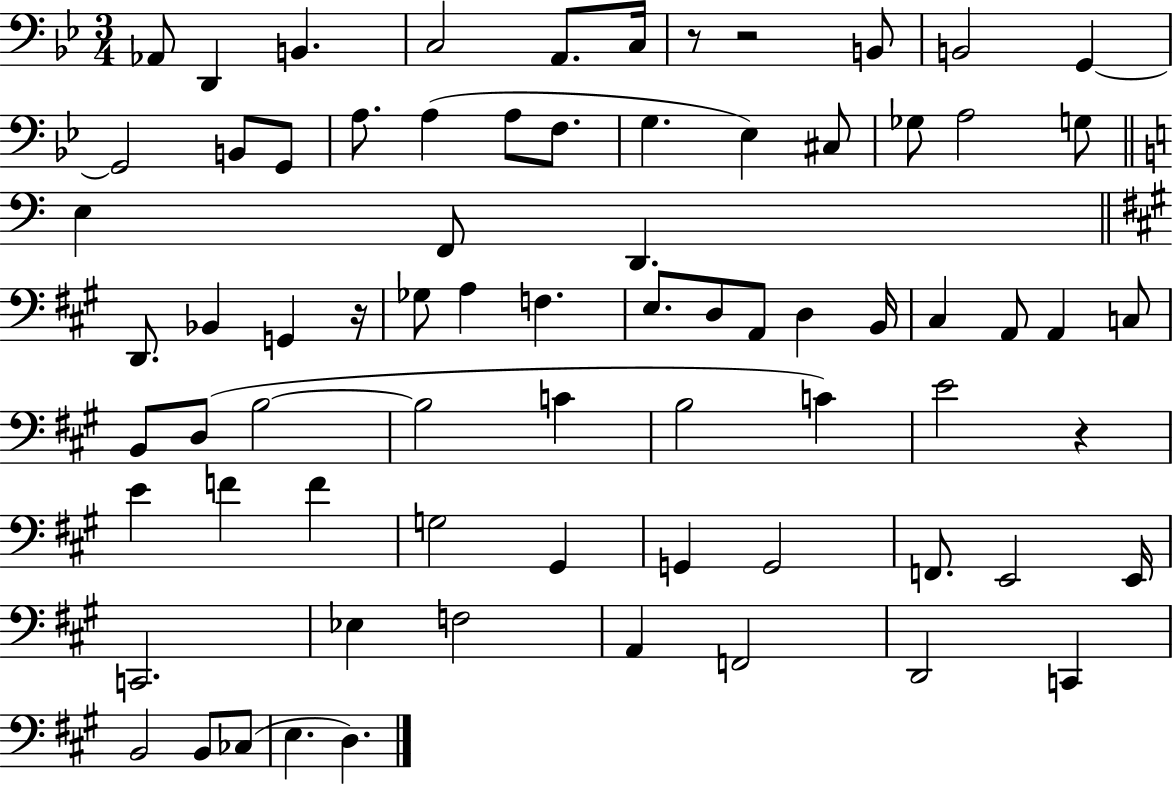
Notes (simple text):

Ab2/e D2/q B2/q. C3/h A2/e. C3/s R/e R/h B2/e B2/h G2/q G2/h B2/e G2/e A3/e. A3/q A3/e F3/e. G3/q. Eb3/q C#3/e Gb3/e A3/h G3/e E3/q F2/e D2/q. D2/e. Bb2/q G2/q R/s Gb3/e A3/q F3/q. E3/e. D3/e A2/e D3/q B2/s C#3/q A2/e A2/q C3/e B2/e D3/e B3/h B3/h C4/q B3/h C4/q E4/h R/q E4/q F4/q F4/q G3/h G#2/q G2/q G2/h F2/e. E2/h E2/s C2/h. Eb3/q F3/h A2/q F2/h D2/h C2/q B2/h B2/e Cb3/e E3/q. D3/q.